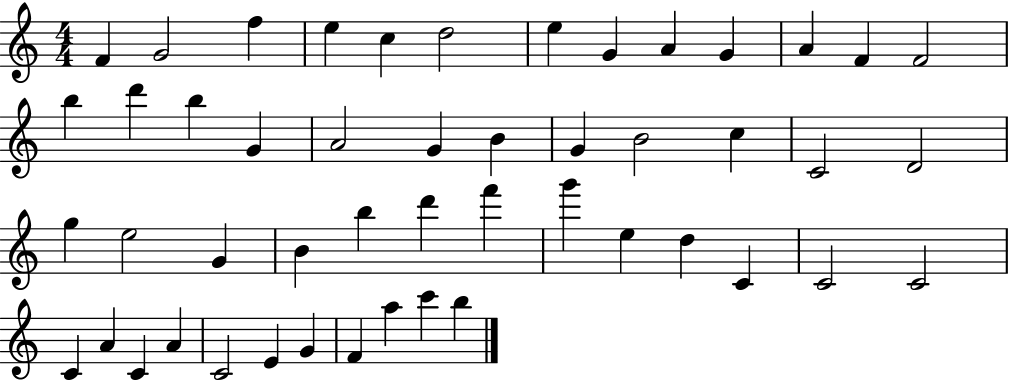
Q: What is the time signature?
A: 4/4